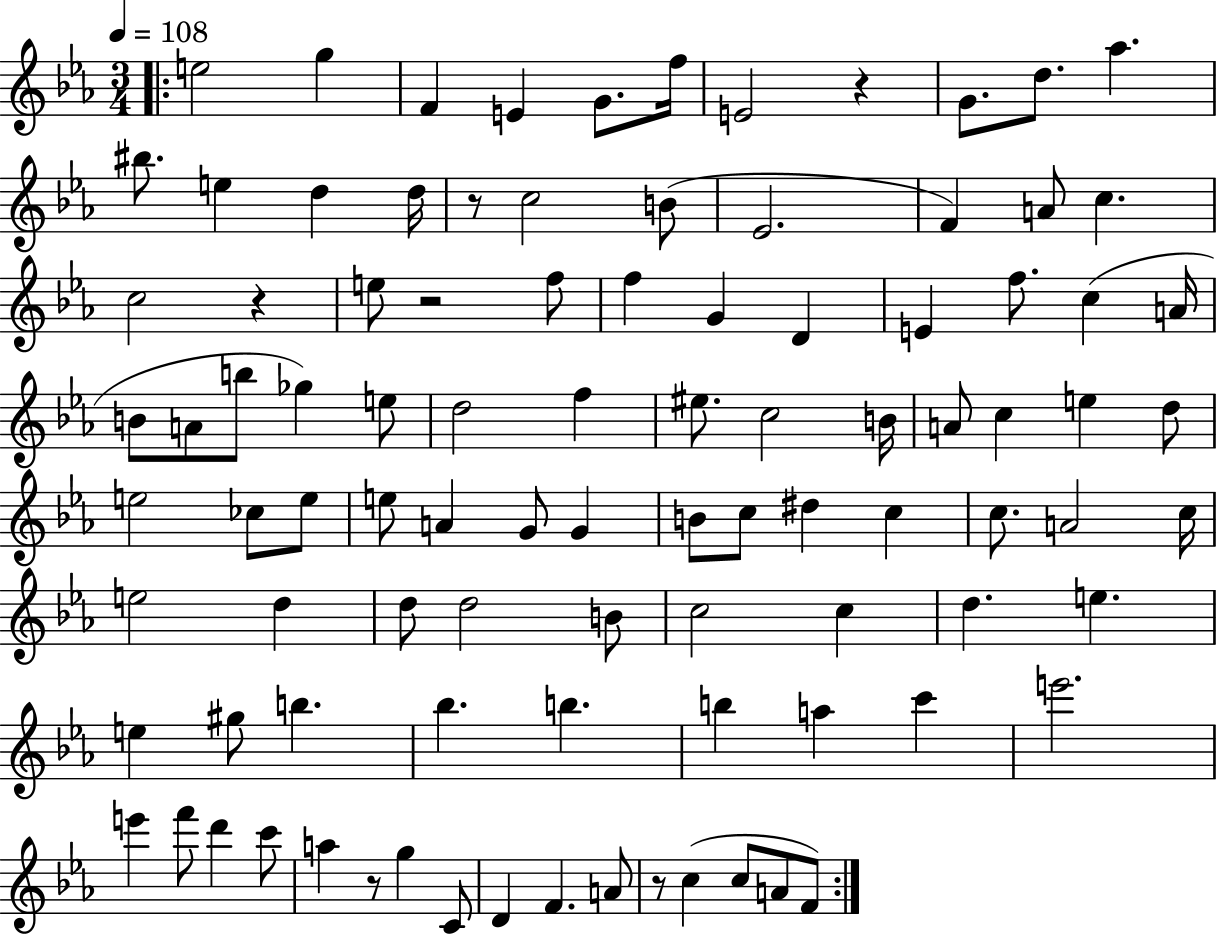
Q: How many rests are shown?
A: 6